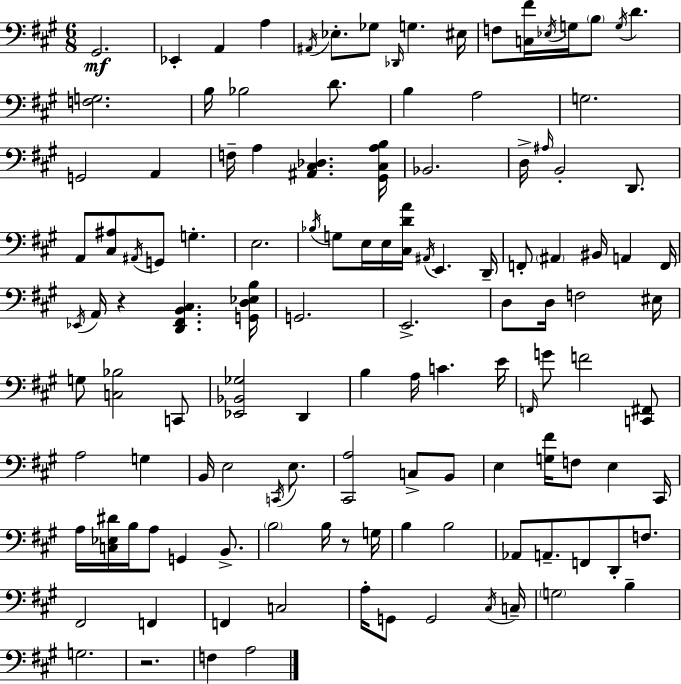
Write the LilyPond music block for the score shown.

{
  \clef bass
  \numericTimeSignature
  \time 6/8
  \key a \major
  gis,2.\mf | ees,4-. a,4 a4 | \acciaccatura { ais,16 } ees8.-. ges8 \grace { des,16 } g4. eis16 | f8 <c fis'>16 \acciaccatura { ees16 } g16 \parenthesize b8 \acciaccatura { g16 } d'4. | \break <f g>2. | b16 bes2 d'8. | b4 a2 | g2. | \break g,2 a,4 | f16-- a4 <ais, cis des>4. <gis, cis a b>16 | bes,2. | d16-> \grace { ais16 } b,2-. d,8. | \break a,8 <cis ais>8 \acciaccatura { ais,16 } g,8 g4.-. | e2. | \acciaccatura { bes16 } g8 e16 e16 <cis d' a'>16 \acciaccatura { ais,16 } e,4. d,16-- | f,8-. \parenthesize ais,4 bis,16 a,4 f,16 | \break \acciaccatura { ees,16 } a,16 r4 <d, fis, b, cis>4. <g, d ees b>16 | g,2. | e,2.-> | d8 d16 f2 eis16 | \break g8 <c bes>2 c,8 | <ees, bes, ges>2 d,4 | b4 a16 c'4. e'16 | \grace { f,16 } g'8 f'2 <c, fis,>8 | \break a2 g4 | b,16 e2 \acciaccatura { c,16 } e8. | <cis, a>2 c8-> b,8 | e4 <g fis'>16 f8 e4 cis,16 | \break a16 <c ees dis'>16 b16 a8 g,4 b,8.-> | \parenthesize b2 b16 r8 g16 | b4 b2 | aes,8 a,8.-- f,8 d,8-. f8. | \break fis,2 f,4 | f,4 c2 | a16-. g,8 g,2 \acciaccatura { cis16 } c16-- | \parenthesize g2 b4-- | \break g2. | r2. | f4 a2 | \bar "|."
}